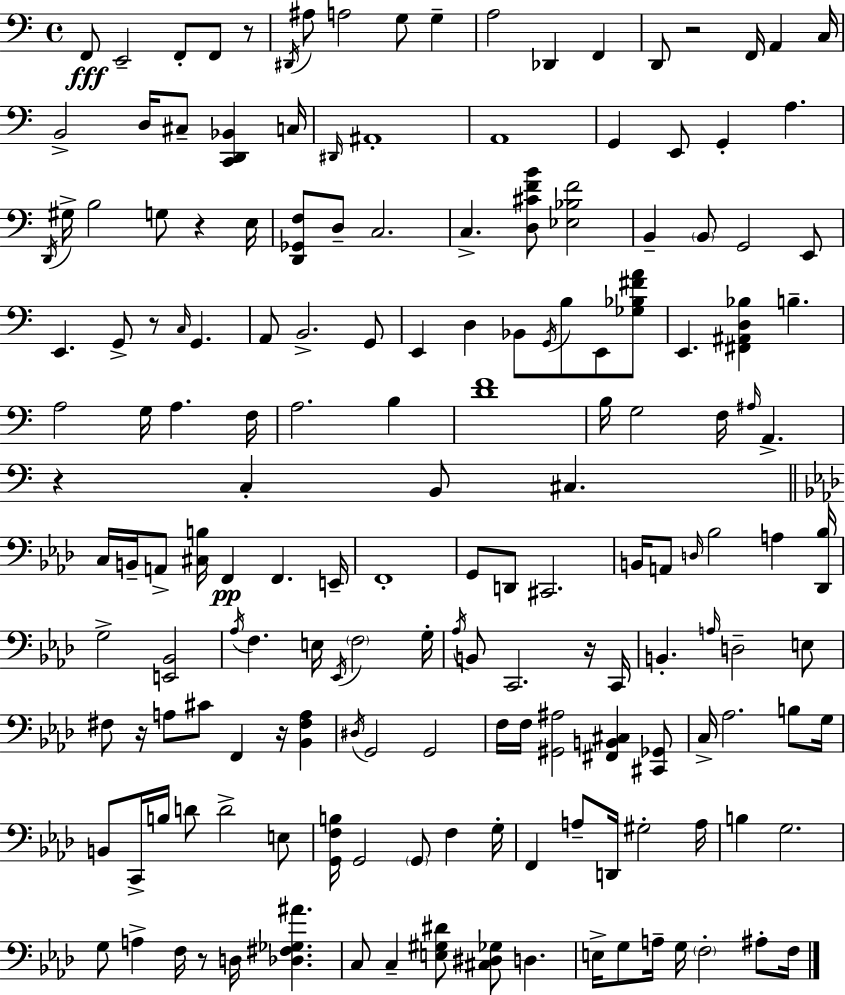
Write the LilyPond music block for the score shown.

{
  \clef bass
  \time 4/4
  \defaultTimeSignature
  \key c \major
  f,8\fff e,2-- f,8-. f,8 r8 | \acciaccatura { dis,16 } ais8 a2 g8 g4-- | a2 des,4 f,4 | d,8 r2 f,16 a,4 c16 | \break b,2-> d16 cis8-- <c, d, bes,>4 c16 | \grace { dis,16 } ais,1-. | a,1 | g,4 e,8 g,4-. a4. | \break \acciaccatura { d,16 } gis16-> b2 g8 r4 e16 | <d, ges, f>8 d8-- c2. | c4.-> <d cis' f' b'>8 <ees bes f'>2 | b,4-- \parenthesize b,8 g,2 e,8 | \break e,4. g,8-> r8 \grace { c16 } g,4. | a,8 b,2.-> g,8 | e,4 d4 bes,8 \acciaccatura { g,16 } b8 e,8 <ges bes fis' a'>8 | e,4. <fis, ais, d bes>4 b4.-- | \break a2 g16 a4. f16 | a2. b4 | <d' f'>1 | b16 g2 f16 \grace { ais16 } a,4.-> | \break r4 c4-. b,8 cis4. | \bar "||" \break \key aes \major c16 b,16-- a,8-> <cis b>16 f,4\pp f,4. e,16-- | f,1-. | g,8 d,8 cis,2. | b,16 a,8 \grace { d16 } bes2 a4 <des, bes>16 | \break g2-> <e, bes,>2 | \acciaccatura { aes16 } f4. e16 \acciaccatura { ees,16 } \parenthesize f2 g16-. | \acciaccatura { aes16 } b,8 c,2. r16 c,16 | b,4.-. \grace { a16 } d2-- e8 | \break fis8 r16 a8 cis'8 f,4 r16 <bes, fis a>4 | \acciaccatura { dis16 } g,2 g,2 | f16 f16 <gis, ais>2 <fis, b, cis>4 <cis, ges,>8 | c16-> aes2. b8 g16 | \break b,8 c,16-> b16 d'8 d'2-> e8 | <g, f b>16 g,2 \parenthesize g,8 f4 g16-. | f,4 a8-- d,16 gis2-. a16 | b4 g2. | \break g8 a4-> f16 r8 d16 <des fis ges ais'>4. | c8 c4-- <e gis dis'>8 <cis dis ges>8 d4. | e16-> g8 a16-- g16 \parenthesize f2-. ais8-. f16 | \bar "|."
}